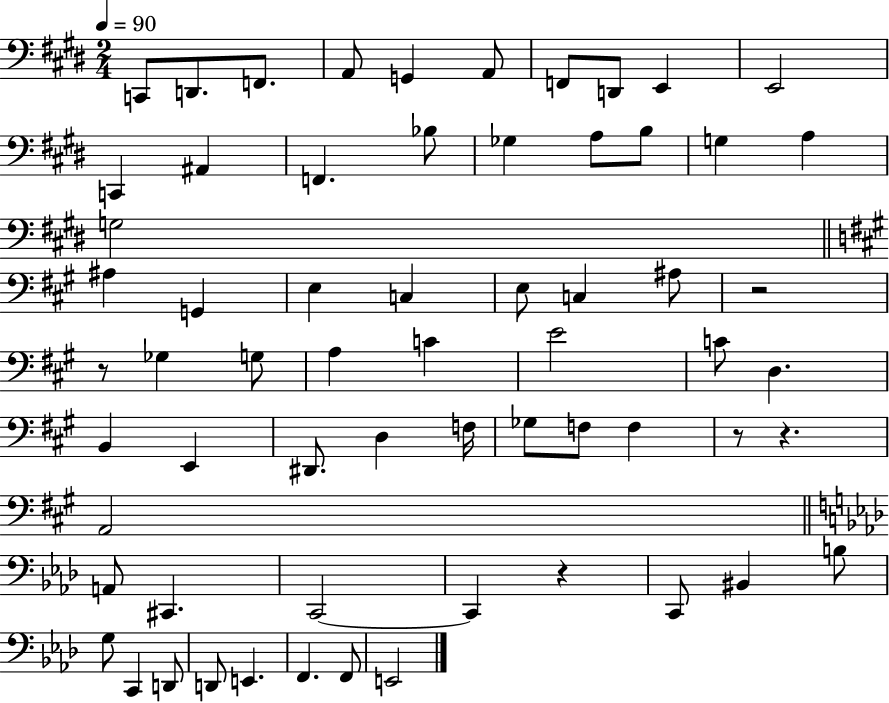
{
  \clef bass
  \numericTimeSignature
  \time 2/4
  \key e \major
  \tempo 4 = 90
  c,8 d,8. f,8. | a,8 g,4 a,8 | f,8 d,8 e,4 | e,2 | \break c,4 ais,4 | f,4. bes8 | ges4 a8 b8 | g4 a4 | \break g2 | \bar "||" \break \key a \major ais4 g,4 | e4 c4 | e8 c4 ais8 | r2 | \break r8 ges4 g8 | a4 c'4 | e'2 | c'8 d4. | \break b,4 e,4 | dis,8. d4 f16 | ges8 f8 f4 | r8 r4. | \break a,2 | \bar "||" \break \key aes \major a,8 cis,4. | c,2~ | c,4 r4 | c,8 bis,4 b8 | \break g8 c,4 d,8 | d,8 e,4. | f,4. f,8 | e,2 | \break \bar "|."
}